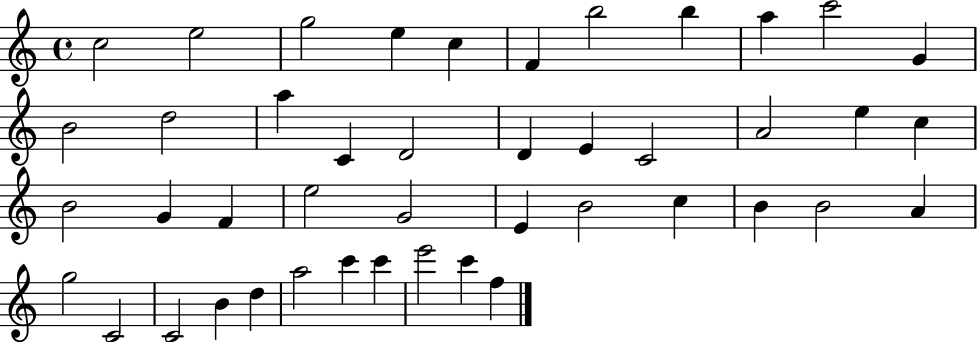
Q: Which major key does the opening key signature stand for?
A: C major